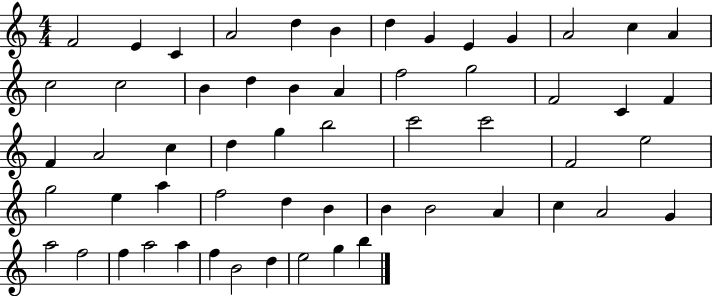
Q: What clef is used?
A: treble